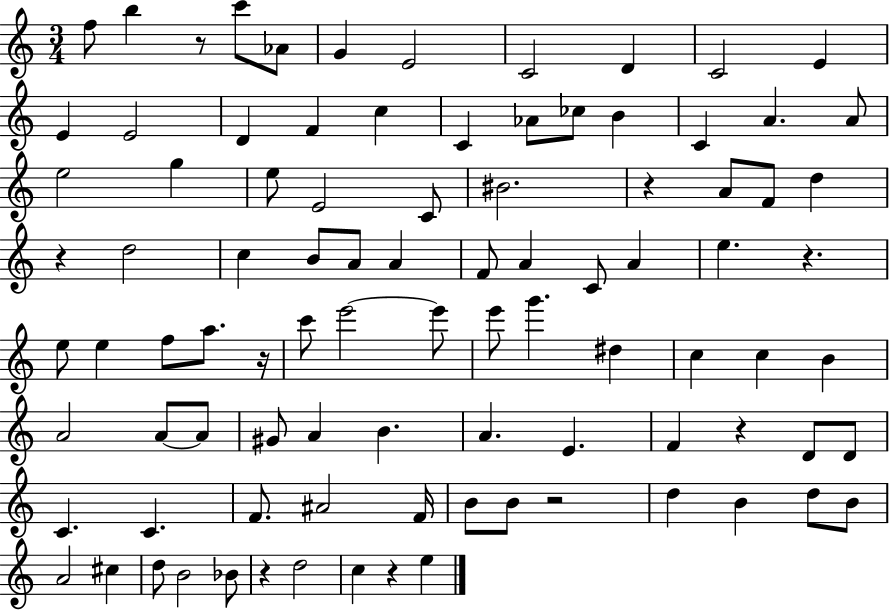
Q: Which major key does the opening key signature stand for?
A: C major